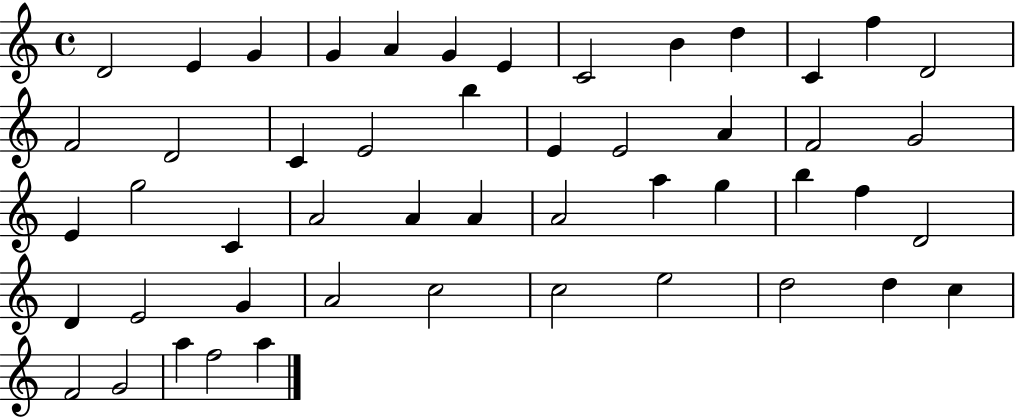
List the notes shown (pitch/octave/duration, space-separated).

D4/h E4/q G4/q G4/q A4/q G4/q E4/q C4/h B4/q D5/q C4/q F5/q D4/h F4/h D4/h C4/q E4/h B5/q E4/q E4/h A4/q F4/h G4/h E4/q G5/h C4/q A4/h A4/q A4/q A4/h A5/q G5/q B5/q F5/q D4/h D4/q E4/h G4/q A4/h C5/h C5/h E5/h D5/h D5/q C5/q F4/h G4/h A5/q F5/h A5/q